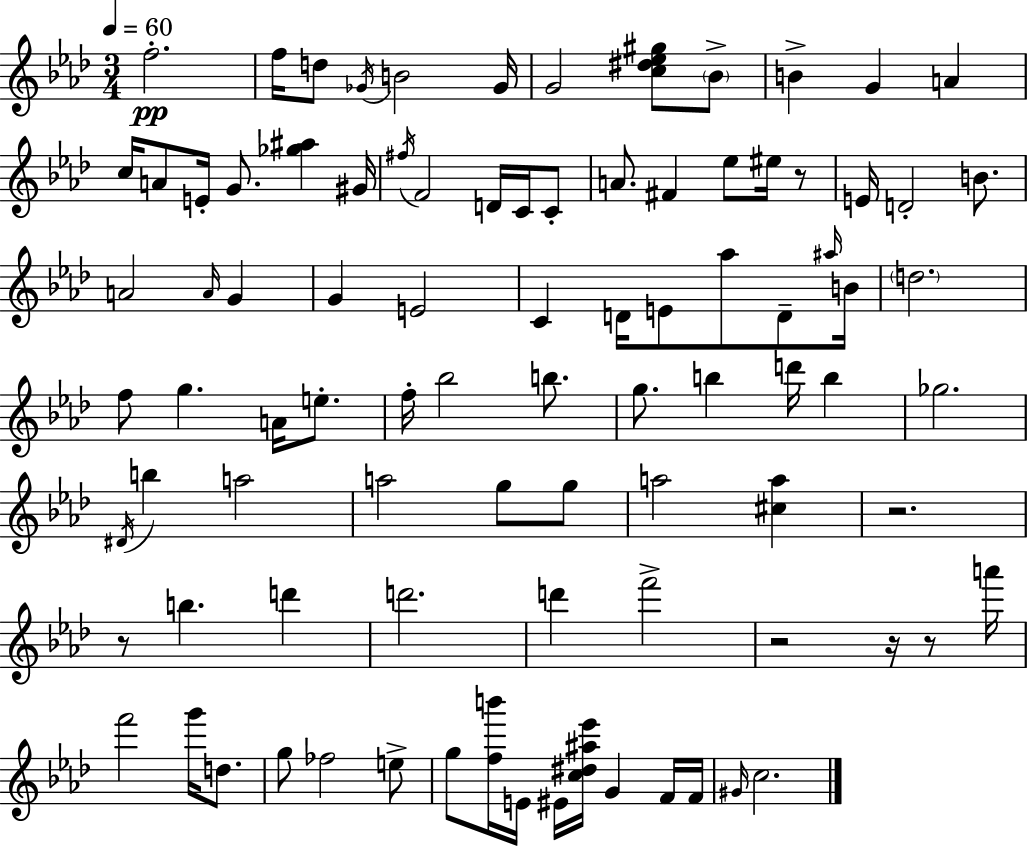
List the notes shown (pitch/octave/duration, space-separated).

F5/h. F5/s D5/e {Gb4/s} B4/h Gb4/s G4/h [C5,D#5,Eb5,G#5]/e Bb4/e B4/q G4/q A4/q C5/s A4/e E4/s G4/e. [Gb5,A#5]/q G#4/s {F#5/s} F4/h D4/s C4/s C4/e A4/e. F#4/q Eb5/e E#5/s R/e E4/s D4/h B4/e. A4/h {A4/s} G4/q G4/q E4/h C4/q D4/s E4/e Ab5/e D4/e {A#5/s} B4/s D5/h. F5/e G5/q. A4/s E5/e. F5/s Bb5/h B5/e. G5/e. B5/q D6/s B5/q Gb5/h. {D#4/s} B5/q A5/h A5/h G5/e G5/e A5/h [C#5,A5]/q R/h. R/e B5/q. D6/q D6/h. D6/q F6/h R/h R/s R/e A6/s F6/h G6/s D5/e. G5/e Fb5/h E5/e G5/e [F5,B6]/s E4/s E#4/s [C5,D#5,A#5,Eb6]/s G4/q F4/s F4/s {G#4/s} C5/h.